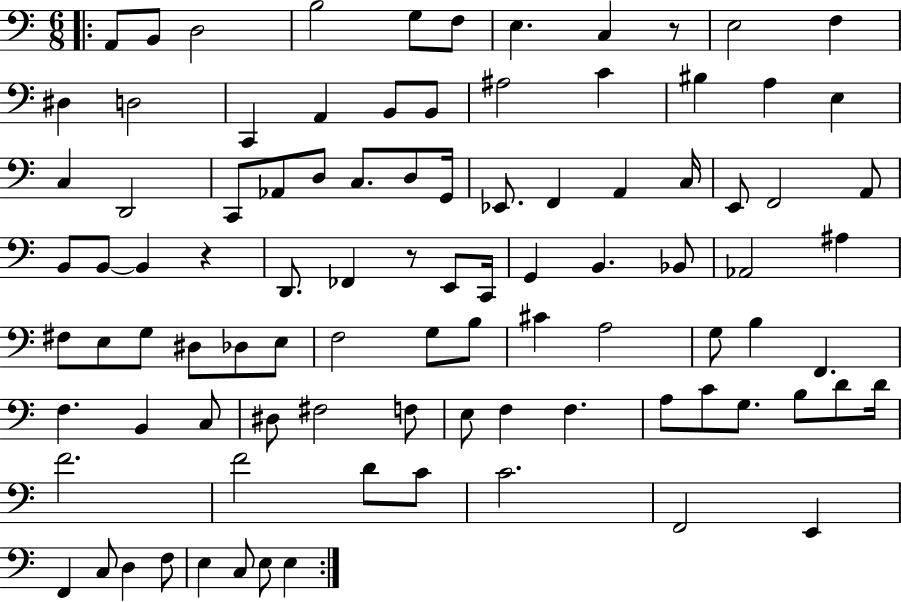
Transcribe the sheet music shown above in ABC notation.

X:1
T:
M:6/8
L:1/8
K:C clef=bass
|: A,, B,, D,4 | B,4 G, F, | E,3 C,2 z | E,4 F,2 |
^D,2 =D,4 | C,,2 A,,2 B,, B,, | ^A,4 C2 | ^B,2 A,2 E,2 |
C,2 D,,4 | C,, _A,, D, C,3/2 D, G,,/2 | _E,,3/2 F,,2 A,,2 C,/2 | E,, F,,4 A,, |
B,, B,,- B,,2 z2 | D,,3/2 _F,,2 z E,, C,,/2 | G,,2 B,,3 _B,, | _A,,4 ^A,2 |
^F, E, G, ^D, _D, E, | F,4 G, B, | ^C2 A,4 | G, B,2 F,,3 |
F,3 B,,2 C, | ^D, ^F,4 =F, | E, F,2 F,3 | A, C G,3/2 B, D D/2 |
F6 | F4 D C | C6 | F,,4 E,,2 |
F,,2 C, D,2 F, | E,2 C, E, E,2 :|